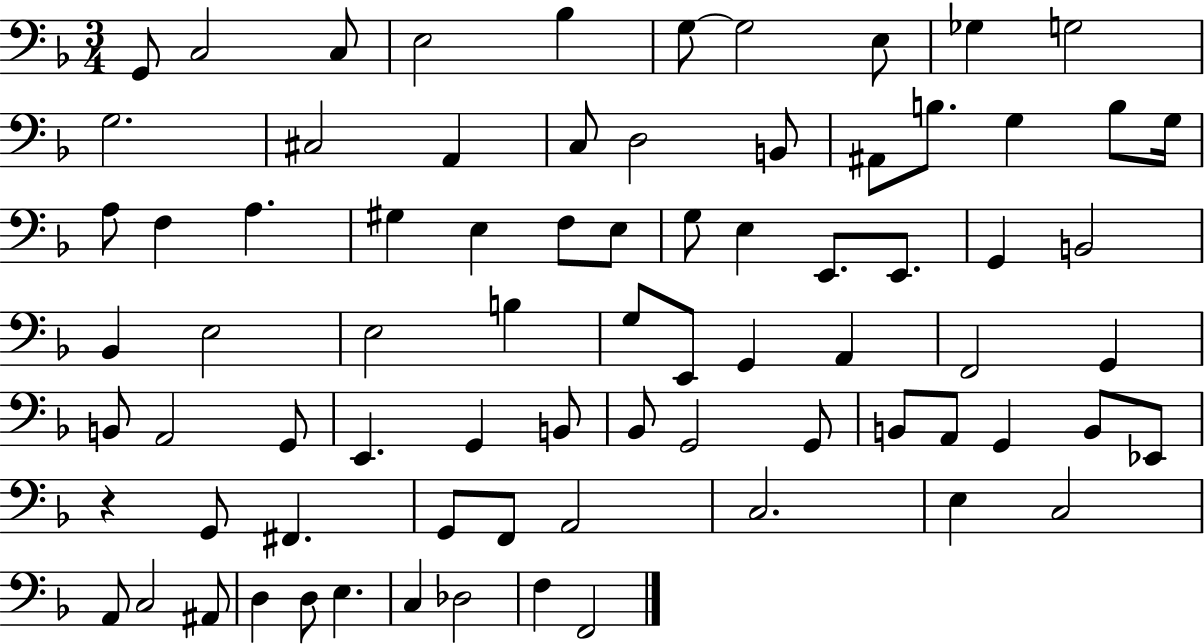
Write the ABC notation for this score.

X:1
T:
M:3/4
L:1/8
K:F clef=bass
G,, C,4 C, | E,4 B,2 | G,- G,4 E, | _G,2 =G,4 |
G,6 | ^C,4 A,,2 | C, D,4 =B,, | ^A,, =B,3/2 G,2 =B, G,/2 |
A, F,2 A,3 | ^G,2 E,2 F, E, | G, E,2 E,,3/2 E,,3/2 | G,,2 =B,,4 |
B,,2 E,4 | E,4 =B,2 | G, E,, G,,2 A,,2 | F,,4 G,,2 |
=B,, A,,4 G,, | E,,3 G,,2 =B,, | B,, G,,4 G,, | =B,, A,, G,,2 =B,, _E,, |
z2 G,, ^F,,3 | G,, F,, A,,4 | C,6 | E,2 C,4 |
A,, C,4 ^A,, | D,2 D, E,3 | C,2 _D,4 | F,2 F,,4 |]